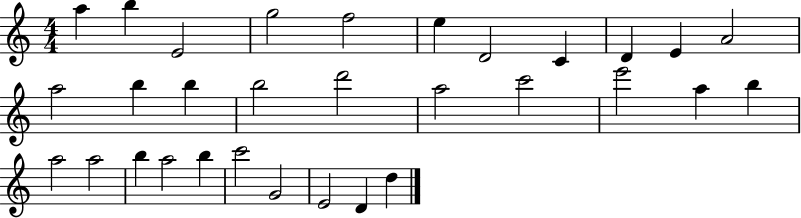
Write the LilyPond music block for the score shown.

{
  \clef treble
  \numericTimeSignature
  \time 4/4
  \key c \major
  a''4 b''4 e'2 | g''2 f''2 | e''4 d'2 c'4 | d'4 e'4 a'2 | \break a''2 b''4 b''4 | b''2 d'''2 | a''2 c'''2 | e'''2 a''4 b''4 | \break a''2 a''2 | b''4 a''2 b''4 | c'''2 g'2 | e'2 d'4 d''4 | \break \bar "|."
}